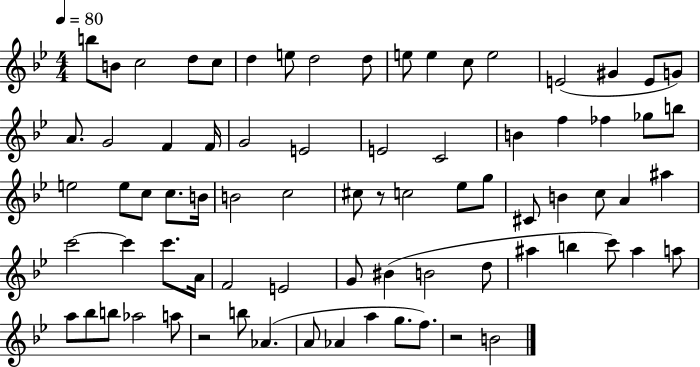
B5/e B4/e C5/h D5/e C5/e D5/q E5/e D5/h D5/e E5/e E5/q C5/e E5/h E4/h G#4/q E4/e G4/e A4/e. G4/h F4/q F4/s G4/h E4/h E4/h C4/h B4/q F5/q Fb5/q Gb5/e B5/e E5/h E5/e C5/e C5/e. B4/s B4/h C5/h C#5/e R/e C5/h Eb5/e G5/e C#4/e B4/q C5/e A4/q A#5/q C6/h C6/q C6/e. A4/s F4/h E4/h G4/e B#4/q B4/h D5/e A#5/q B5/q C6/e A#5/q A5/e A5/e Bb5/e B5/e Ab5/h A5/e R/h B5/e Ab4/q. A4/e Ab4/q A5/q G5/e. F5/e. R/h B4/h